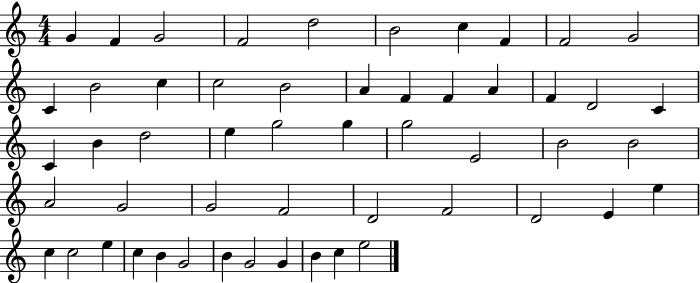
G4/q F4/q G4/h F4/h D5/h B4/h C5/q F4/q F4/h G4/h C4/q B4/h C5/q C5/h B4/h A4/q F4/q F4/q A4/q F4/q D4/h C4/q C4/q B4/q D5/h E5/q G5/h G5/q G5/h E4/h B4/h B4/h A4/h G4/h G4/h F4/h D4/h F4/h D4/h E4/q E5/q C5/q C5/h E5/q C5/q B4/q G4/h B4/q G4/h G4/q B4/q C5/q E5/h